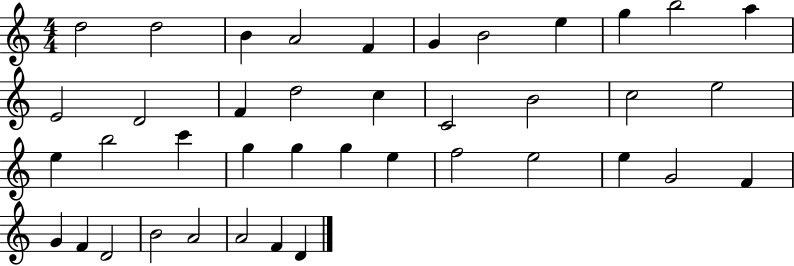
{
  \clef treble
  \numericTimeSignature
  \time 4/4
  \key c \major
  d''2 d''2 | b'4 a'2 f'4 | g'4 b'2 e''4 | g''4 b''2 a''4 | \break e'2 d'2 | f'4 d''2 c''4 | c'2 b'2 | c''2 e''2 | \break e''4 b''2 c'''4 | g''4 g''4 g''4 e''4 | f''2 e''2 | e''4 g'2 f'4 | \break g'4 f'4 d'2 | b'2 a'2 | a'2 f'4 d'4 | \bar "|."
}